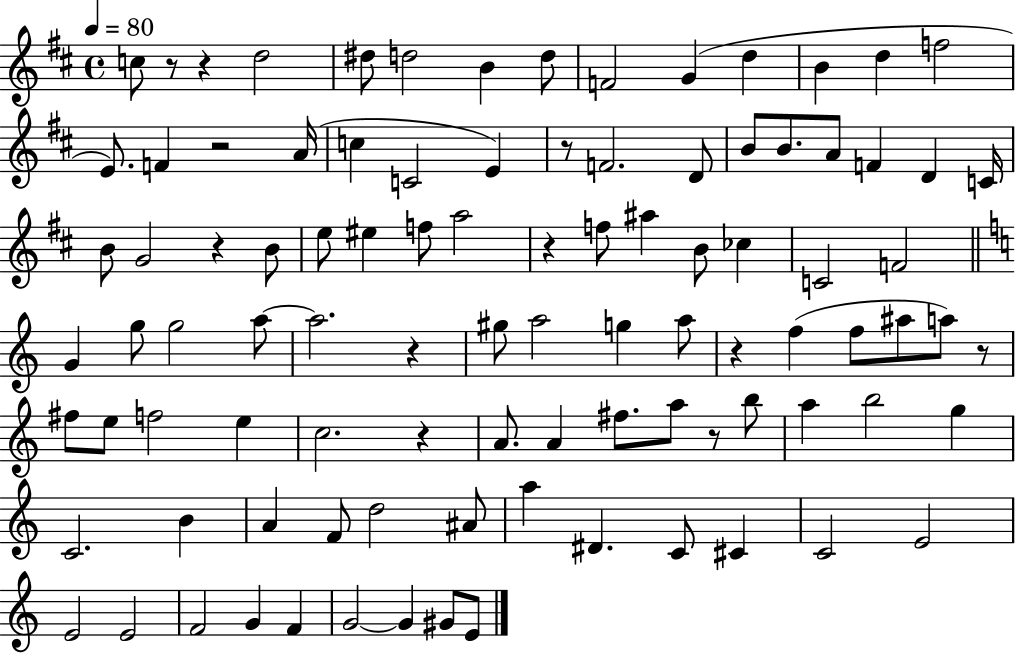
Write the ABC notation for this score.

X:1
T:
M:C
L:1/8
Q:1/4=80
K:D
=c z z2 d4 | ^d =d4 B2 =d | =F4 (G2 d2 | B2 d2 =f4 |
E3/2) =F2 z4 (A/2 | =c2 =C4 E2) | z =F6 D | B B3/2 A =F2 D2 =C/2 |
B G4 z2 B | e ^e2 =f a4 | z2 =f ^a2 B _c2 | =C4 =F4 ||
K:C
G2 g g4 a- | a6 z2 | ^g a4 =g2 a | z2 (f2 f ^a =a) z |
^f e =f4 e2 | c6 z2 | A3/2 A2 ^f3/2 a z b | a2 b4 g2 |
C6 B2 | A2 F d4 ^A | a2 ^D3 C ^C2 | C4 E4 |
E4 E4 | F4 G2 F2 | G4- G2 ^G E |]